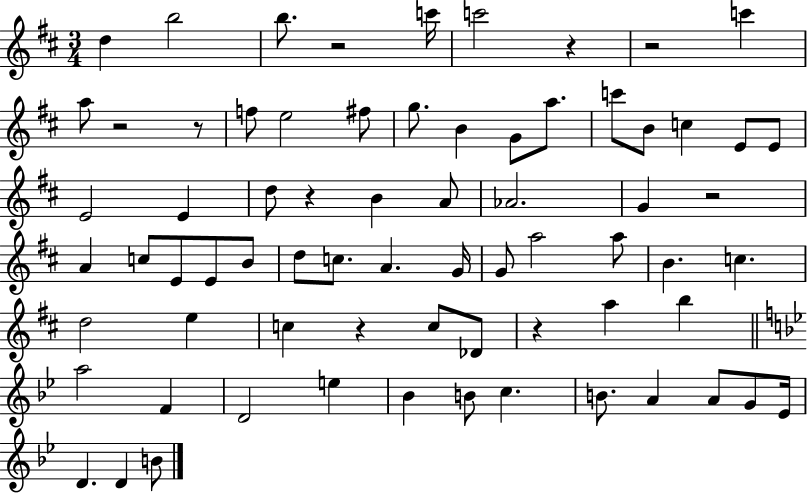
D5/q B5/h B5/e. R/h C6/s C6/h R/q R/h C6/q A5/e R/h R/e F5/e E5/h F#5/e G5/e. B4/q G4/e A5/e. C6/e B4/e C5/q E4/e E4/e E4/h E4/q D5/e R/q B4/q A4/e Ab4/h. G4/q R/h A4/q C5/e E4/e E4/e B4/e D5/e C5/e. A4/q. G4/s G4/e A5/h A5/e B4/q. C5/q. D5/h E5/q C5/q R/q C5/e Db4/e R/q A5/q B5/q A5/h F4/q D4/h E5/q Bb4/q B4/e C5/q. B4/e. A4/q A4/e G4/e Eb4/s D4/q. D4/q B4/e